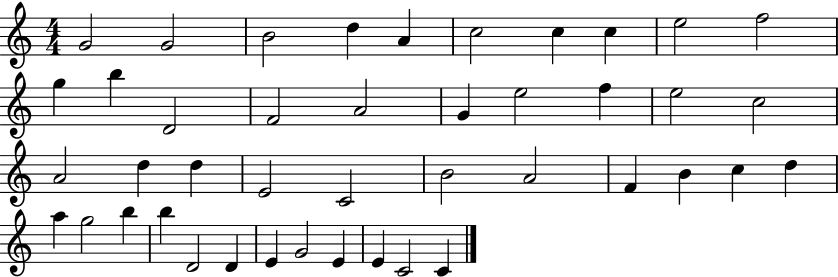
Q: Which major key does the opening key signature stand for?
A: C major